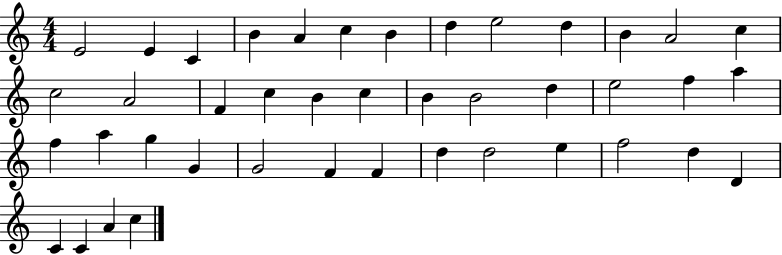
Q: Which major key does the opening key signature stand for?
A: C major